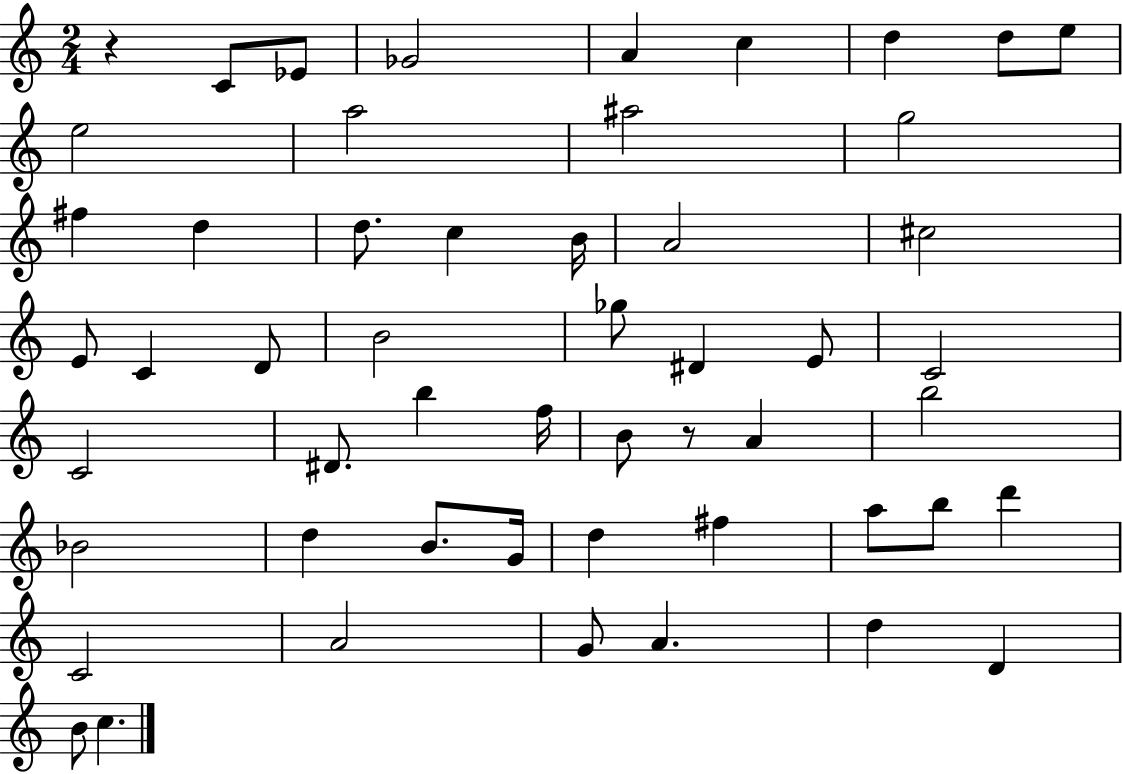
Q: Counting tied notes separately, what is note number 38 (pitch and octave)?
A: G4